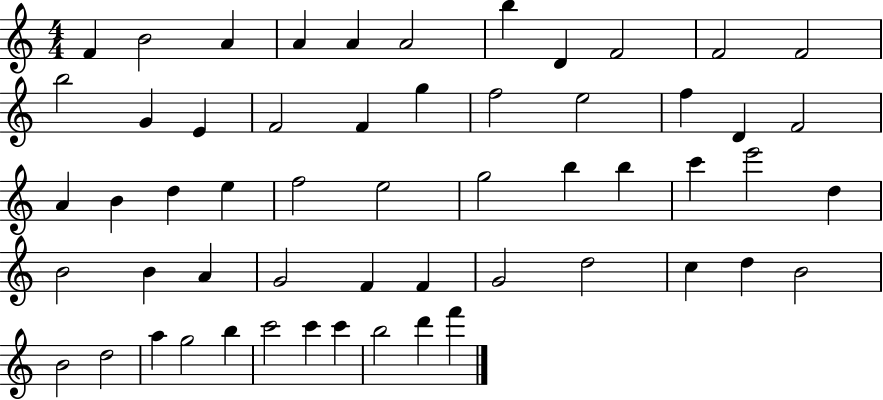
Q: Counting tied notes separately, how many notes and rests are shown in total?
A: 56